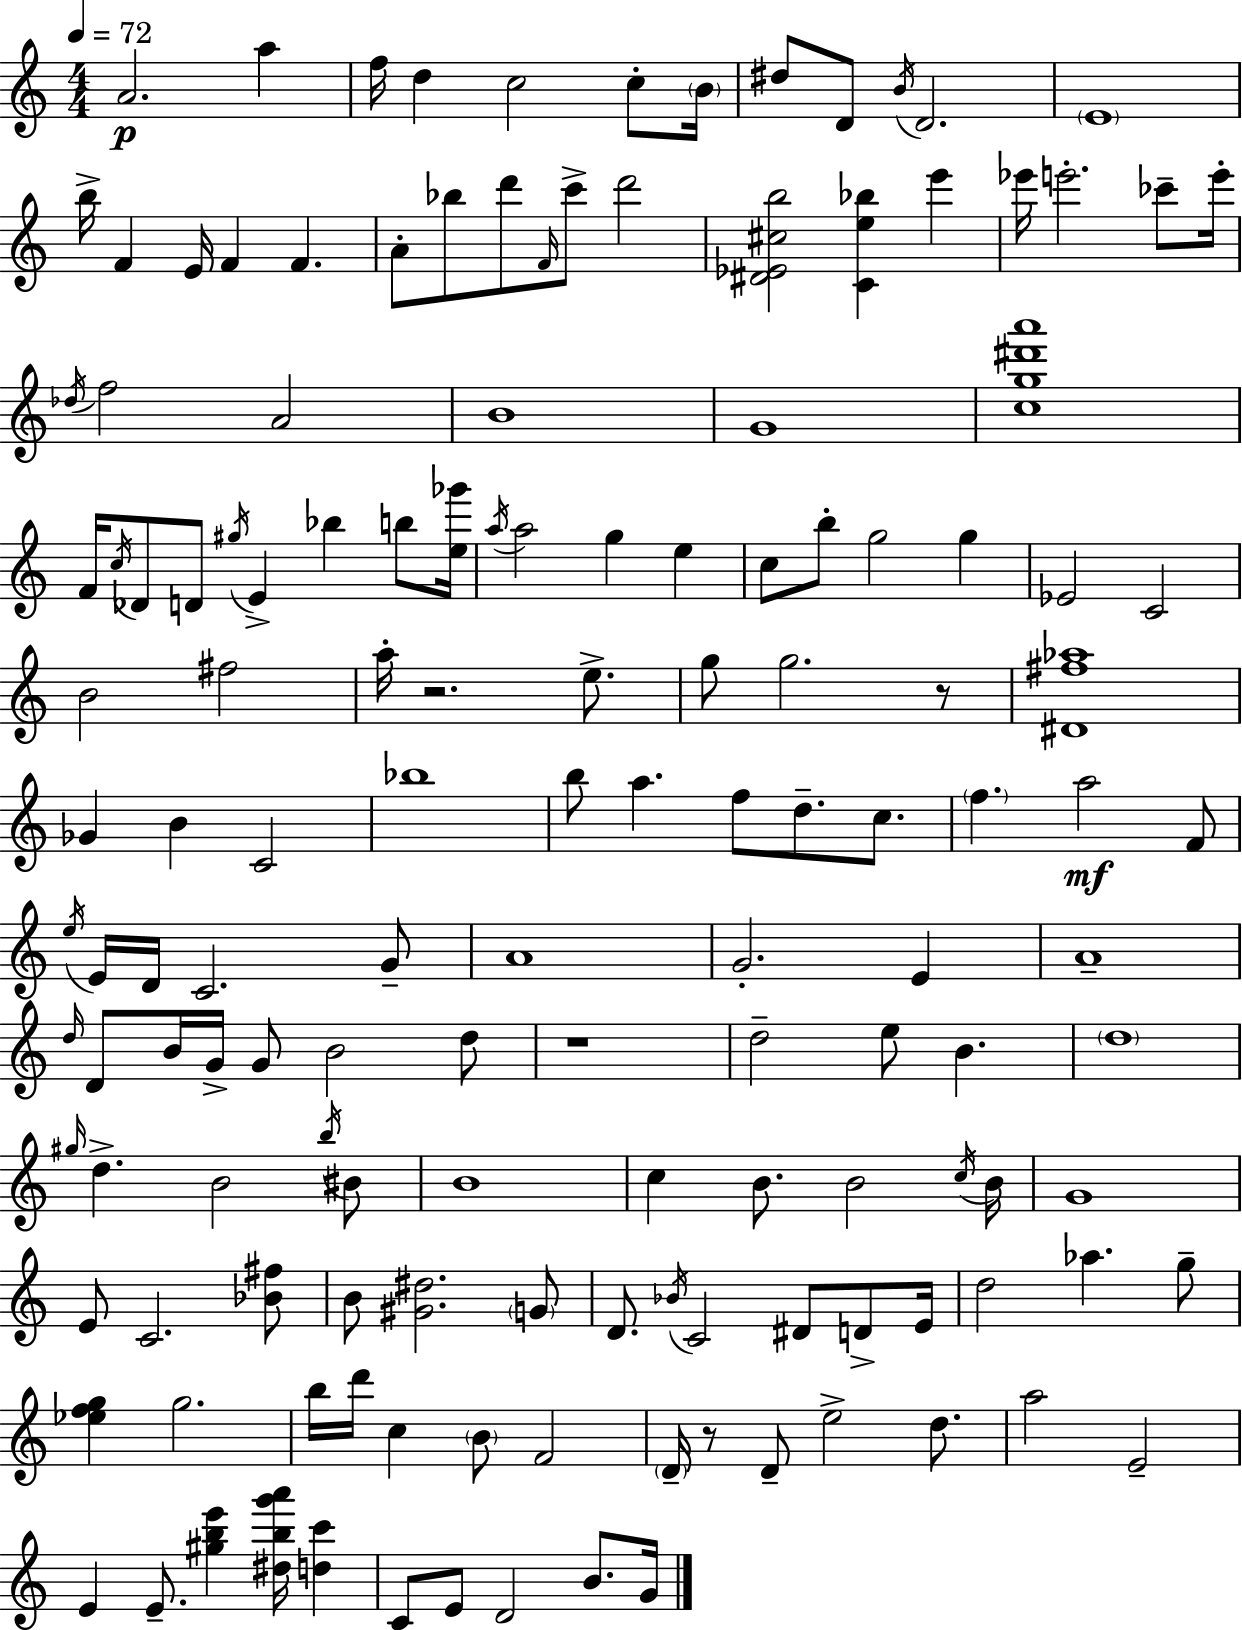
A4/h. A5/q F5/s D5/q C5/h C5/e B4/s D#5/e D4/e {B4/s} D4/h. E4/w B5/s F4/q E4/s F4/q F4/q. A4/e Bb5/e D6/e {F4/s} C6/e D6/h [D#4,Eb4,C#5,B5]/h [C4,E5,Bb5]/q E6/q Eb6/s E6/h. Cb6/e E6/s {Db5/s} F5/h A4/h B4/w G4/w [C5,G5,D#6,A6]/w F4/s {C5/s} Db4/e D4/e {G#5/s} E4/q Bb5/q B5/e [E5,Gb6]/s {A5/s} A5/h G5/q E5/q C5/e B5/e G5/h G5/q Eb4/h C4/h B4/h F#5/h A5/s R/h. E5/e. G5/e G5/h. R/e [D#4,F#5,Ab5]/w Gb4/q B4/q C4/h Bb5/w B5/e A5/q. F5/e D5/e. C5/e. F5/q. A5/h F4/e {E5/s} E4/s D4/s C4/h. G4/e A4/w G4/h. E4/q A4/w {D5/s} D4/e B4/s G4/s G4/e B4/h D5/e R/w D5/h E5/e B4/q. D5/w {G#5/s} D5/q. B4/h {B5/s} B#4/e B4/w C5/q B4/e. B4/h {C5/s} B4/s G4/w E4/e C4/h. [Bb4,F#5]/e B4/e [G#4,D#5]/h. G4/e D4/e. {Bb4/s} C4/h D#4/e D4/e E4/s D5/h Ab5/q. G5/e [Eb5,F5,G5]/q G5/h. B5/s D6/s C5/q B4/e F4/h D4/s R/e D4/e E5/h D5/e. A5/h E4/h E4/q E4/e. [G#5,B5,E6]/q [D#5,B5,G6,A6]/s [D5,C6]/q C4/e E4/e D4/h B4/e. G4/s